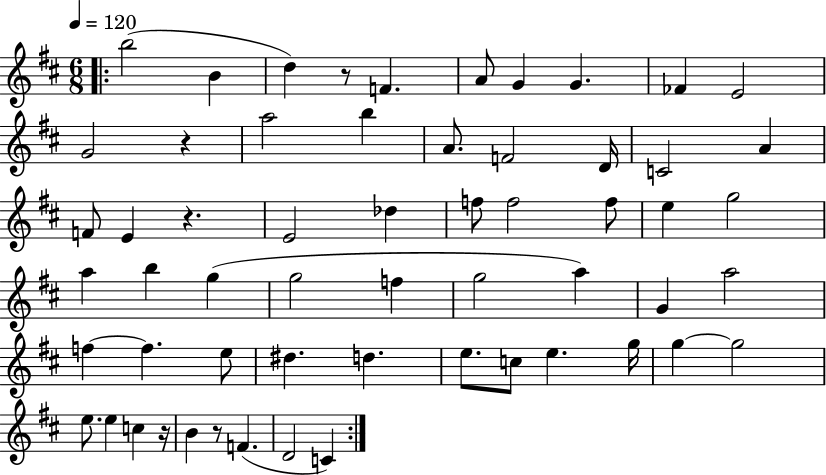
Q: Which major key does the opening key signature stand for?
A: D major